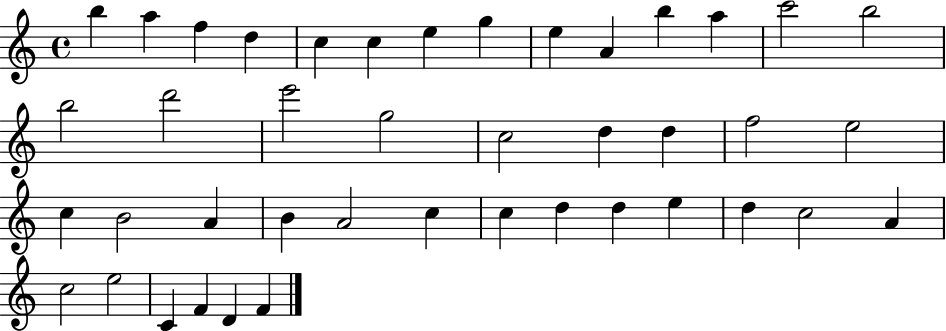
B5/q A5/q F5/q D5/q C5/q C5/q E5/q G5/q E5/q A4/q B5/q A5/q C6/h B5/h B5/h D6/h E6/h G5/h C5/h D5/q D5/q F5/h E5/h C5/q B4/h A4/q B4/q A4/h C5/q C5/q D5/q D5/q E5/q D5/q C5/h A4/q C5/h E5/h C4/q F4/q D4/q F4/q